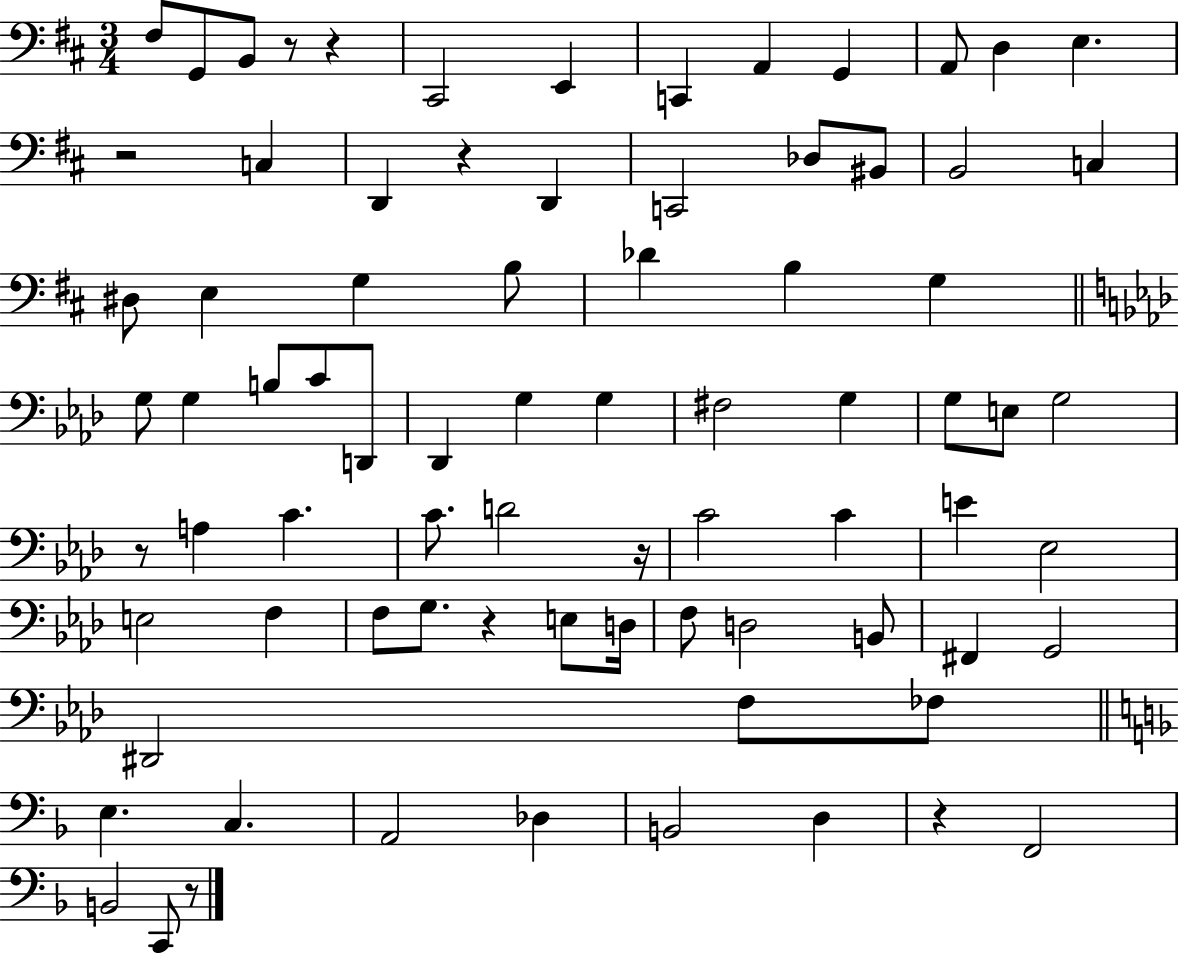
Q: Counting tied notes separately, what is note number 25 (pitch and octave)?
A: B3